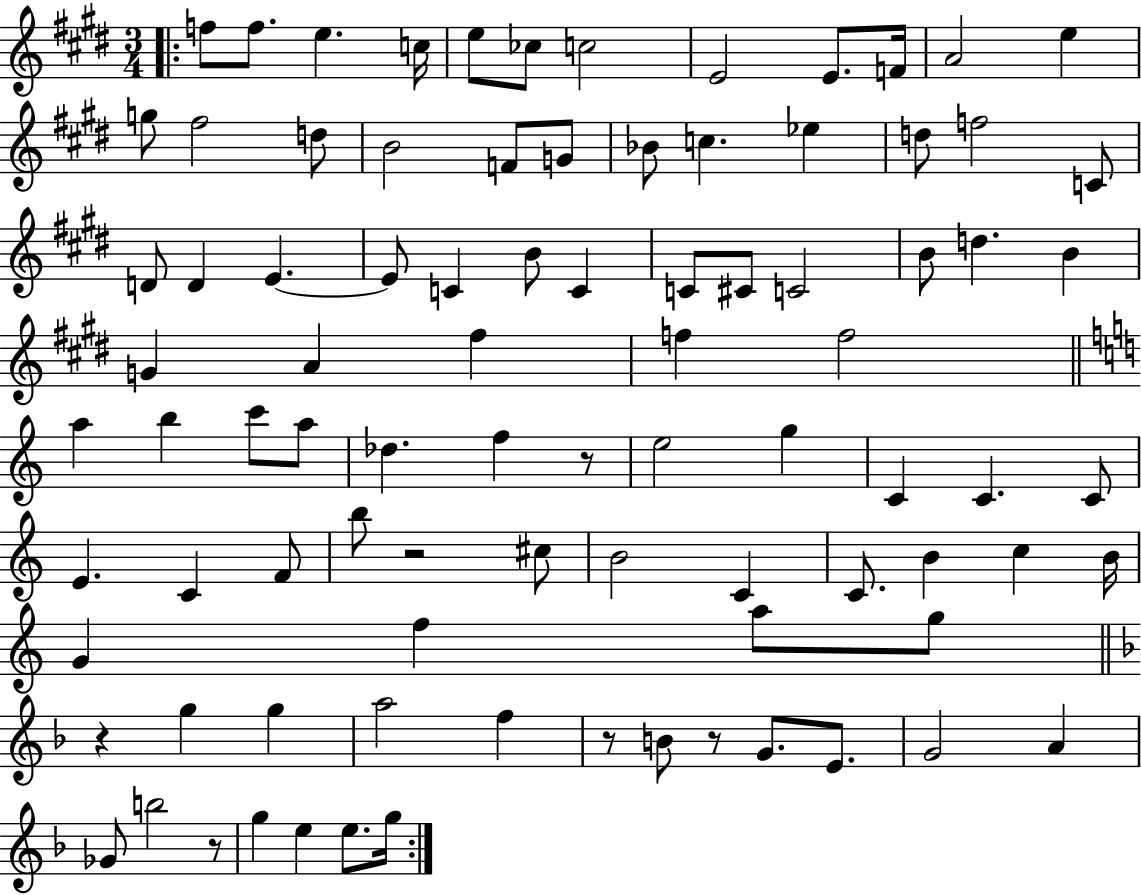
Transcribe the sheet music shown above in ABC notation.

X:1
T:
M:3/4
L:1/8
K:E
|: =f =f3/2 e3 =c/2 | e _c =c4 | E4 E3/2 =F/2 | A4 e2 |
=g f4 =d | B4 =F =G | _B =c3 _e2 | =d =f4 =C |
=D =D2 E3- | E =C2 B =C2 | =C ^C =C4 | B =d3 B2 |
=G2 A2 f2 | =f2 =f4 ||
K:C
a2 b2 c' a | _d3 f2 z | e4 g2 | C2 C3 C |
E3 C2 F | b z4 ^c | B4 C2 | C3/2 B2 c2 B/2 |
G2 f2 a g ||
K:F
z2 g2 g2 | a4 f2 | z =B z G3/2 E3/2 | G4 A2 |
_G =b4 z | g2 e2 e3/2 g/2 :|